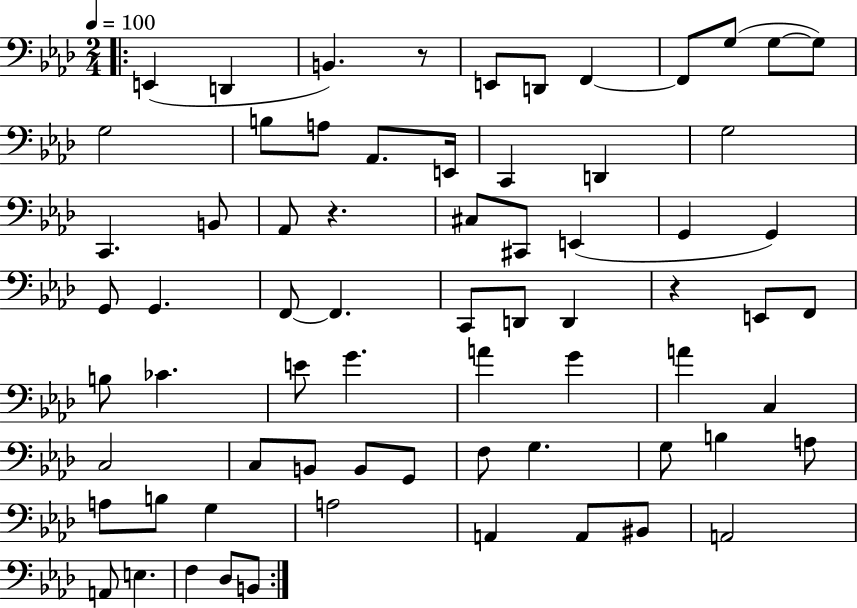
{
  \clef bass
  \numericTimeSignature
  \time 2/4
  \key aes \major
  \tempo 4 = 100
  \repeat volta 2 { \bar ".|:" e,4( d,4 | b,4.) r8 | e,8 d,8 f,4~ | f,8 g8( g8~ g8) | \break g2 | b8 a8 aes,8. e,16 | c,4 d,4 | g2 | \break c,4. b,8 | aes,8 r4. | cis8 cis,8 e,4( | g,4 g,4) | \break g,8 g,4. | f,8~ f,4. | c,8 d,8 d,4 | r4 e,8 f,8 | \break b8 ces'4. | e'8 g'4. | a'4 g'4 | a'4 c4 | \break c2 | c8 b,8 b,8 g,8 | f8 g4. | g8 b4 a8 | \break a8 b8 g4 | a2 | a,4 a,8 bis,8 | a,2 | \break a,8 e4. | f4 des8 b,8 | }
}